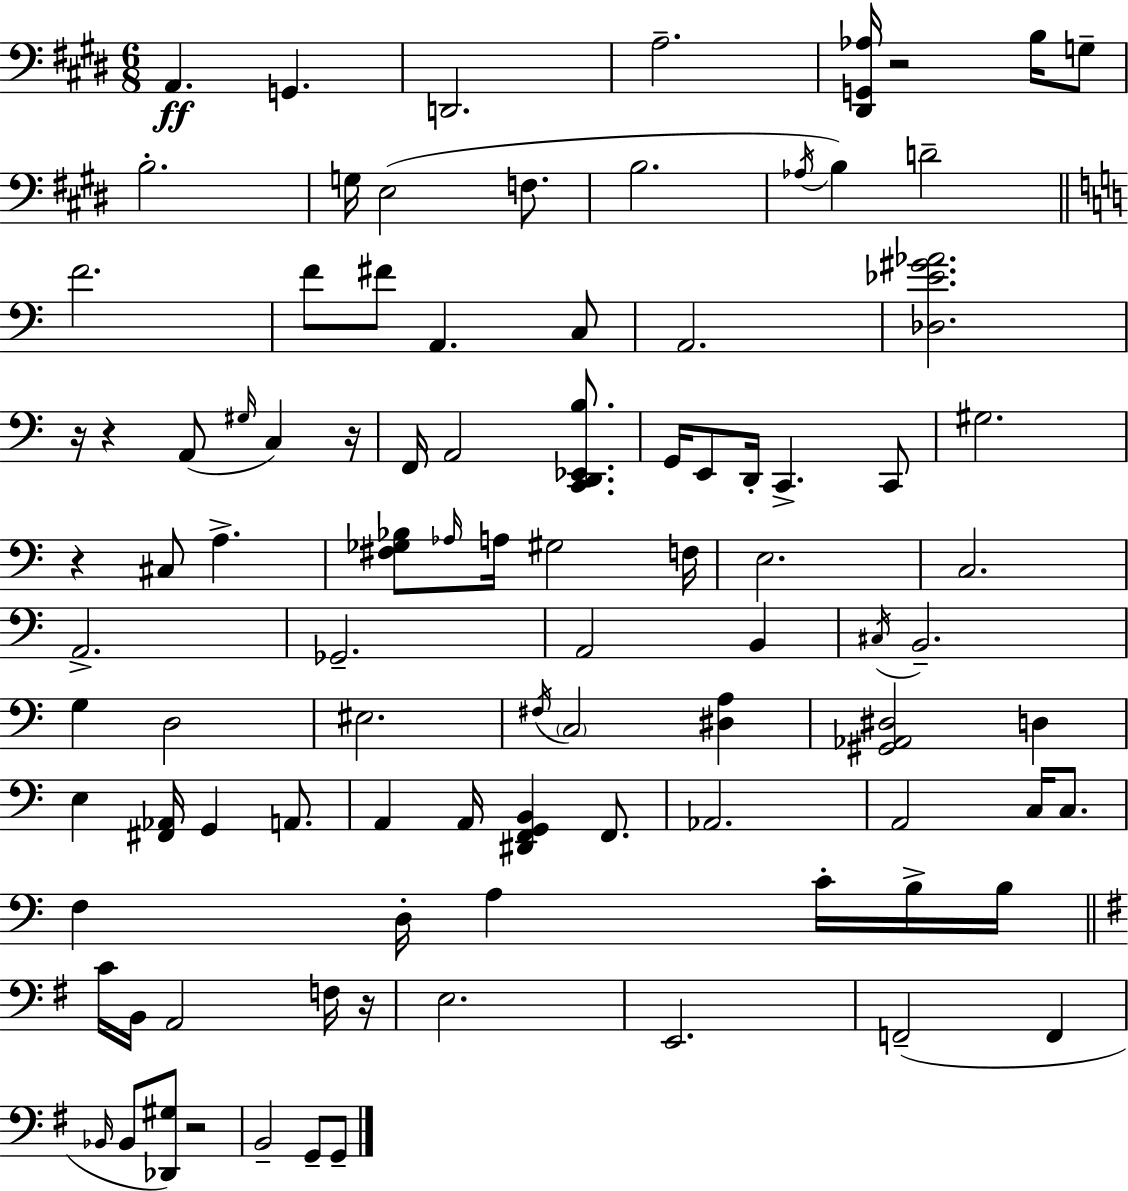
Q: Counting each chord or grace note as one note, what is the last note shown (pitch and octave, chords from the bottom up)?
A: G2